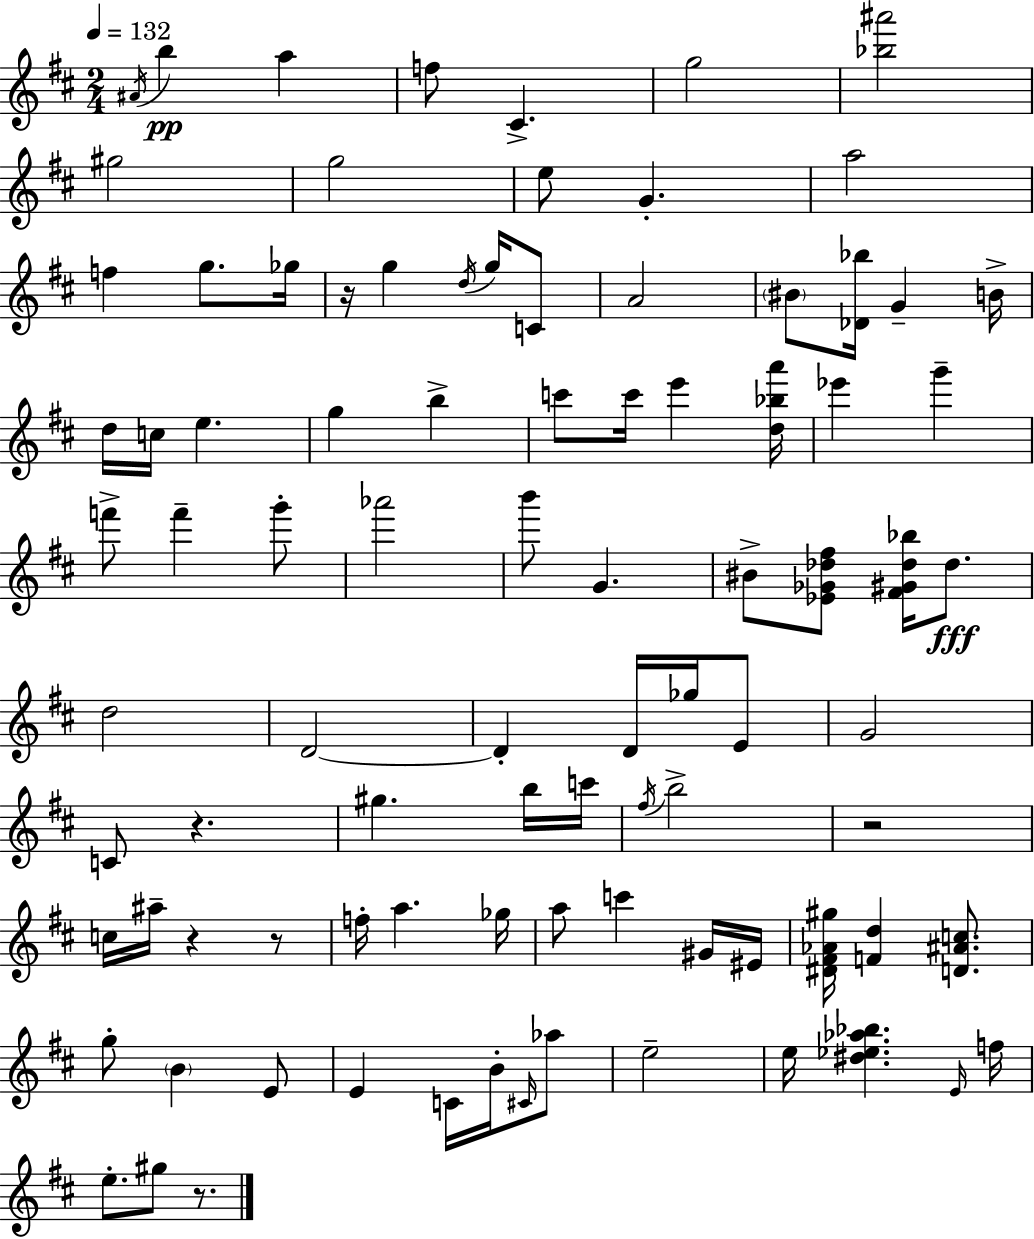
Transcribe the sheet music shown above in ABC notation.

X:1
T:
M:2/4
L:1/8
Q:1/4=132
K:D
{/^A/2} !pp!b2 =a2 | =f !accent!C3 | g4 | [_b^a']4 |
^g4 | g4 | e .G3 | a4 |
=f2 g3/2 _g/2 | z/2 g2 {/d/2} g/2 =C | A4 | ^B [_D_b]/2 !tenuto!G2 !accent!=B/2 |
d/2 =c/2 e3 | g2 !accent!b2 | =c' =c'/2 e'2 [d_ba']/2 | _e'2 !tenuto!g'2 |
!accent!=f' !tenuto!=f'2 .g' | _a'4 | b' G3 | !accent!^B [_E_G_df] [F^G_d_b]/2 !fff!_d3/2 |
d4 | D4- | .D2 D/2 _g/2 E | G4 |
=C z3 | ^g3 b/2 =c'/2 | {/f/2} !accent!b4 | z4 |
=c/2 !tenuto!^a/2 z2 z | .=f/2 a3 _g/2 | a =c'2 ^G/2 ^E/2 | [^DF_A^g]/2 [=F=d]2 [=D^A=c]3/2 |
.g B2 E | E2 =C/2 .B/2 {^C/2} _a | !tenuto!e4 | e/2 [^d_e_a_b]3 {=E/2} =f/2 |
.e3/2 ^g z3/2 |]